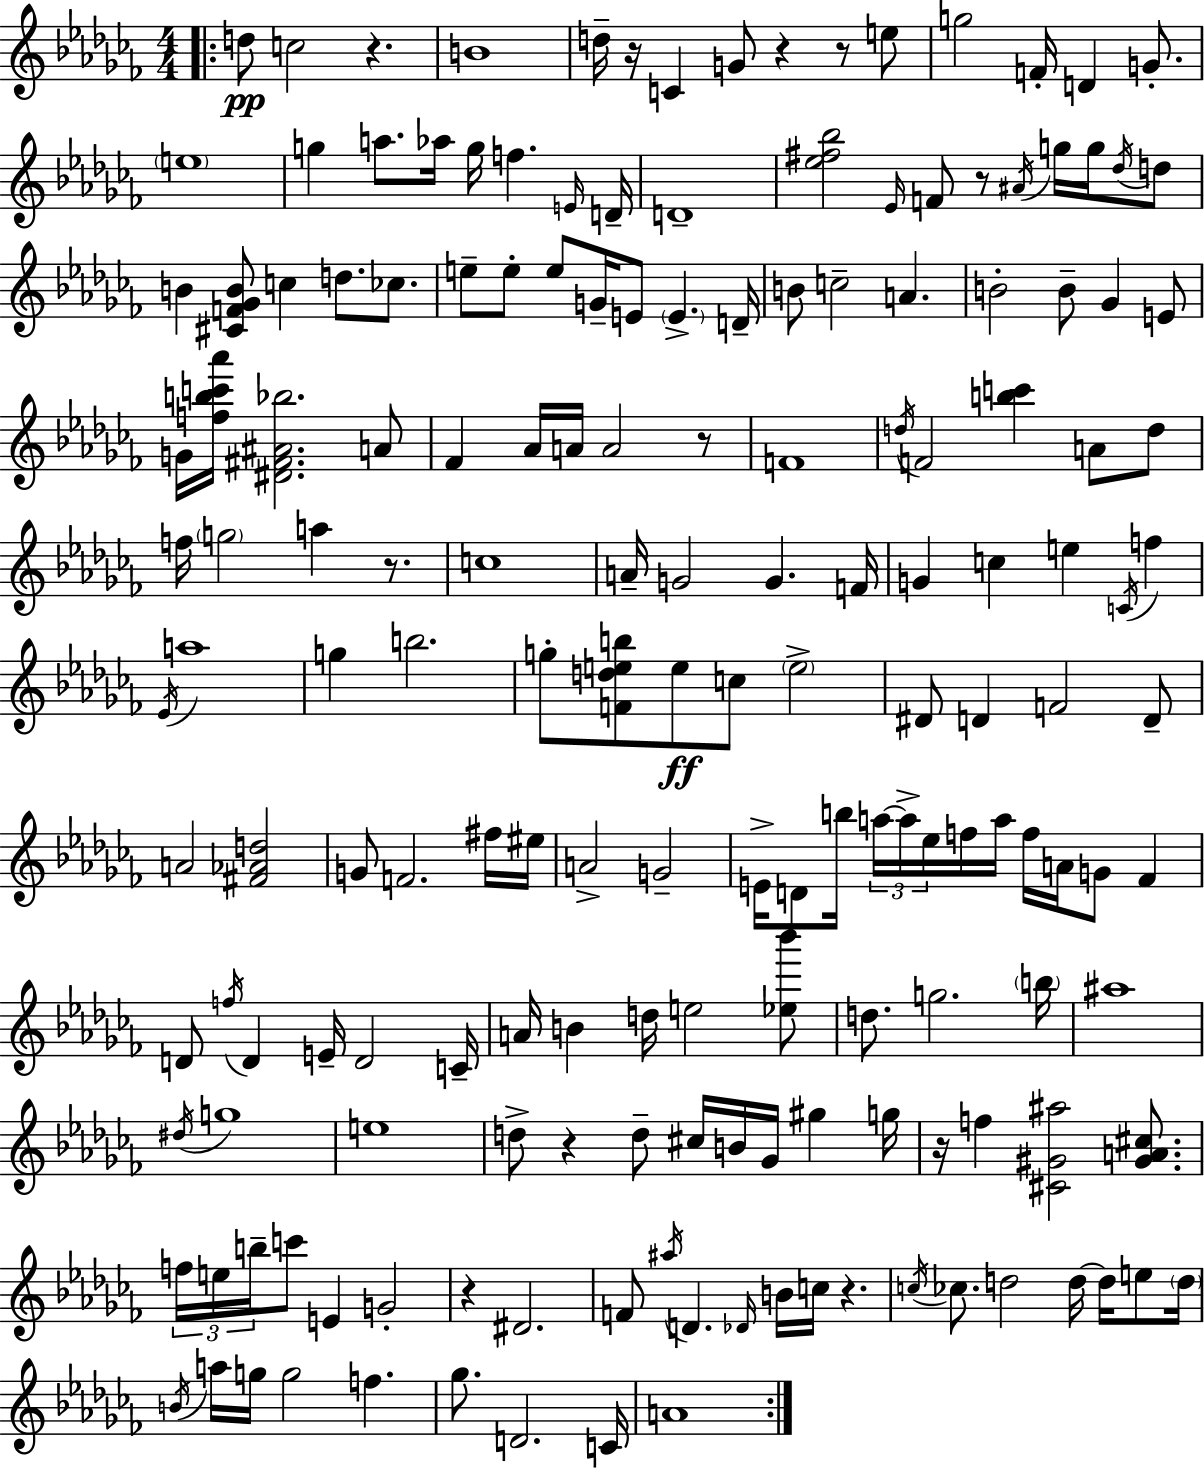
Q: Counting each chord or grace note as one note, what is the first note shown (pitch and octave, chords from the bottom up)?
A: D5